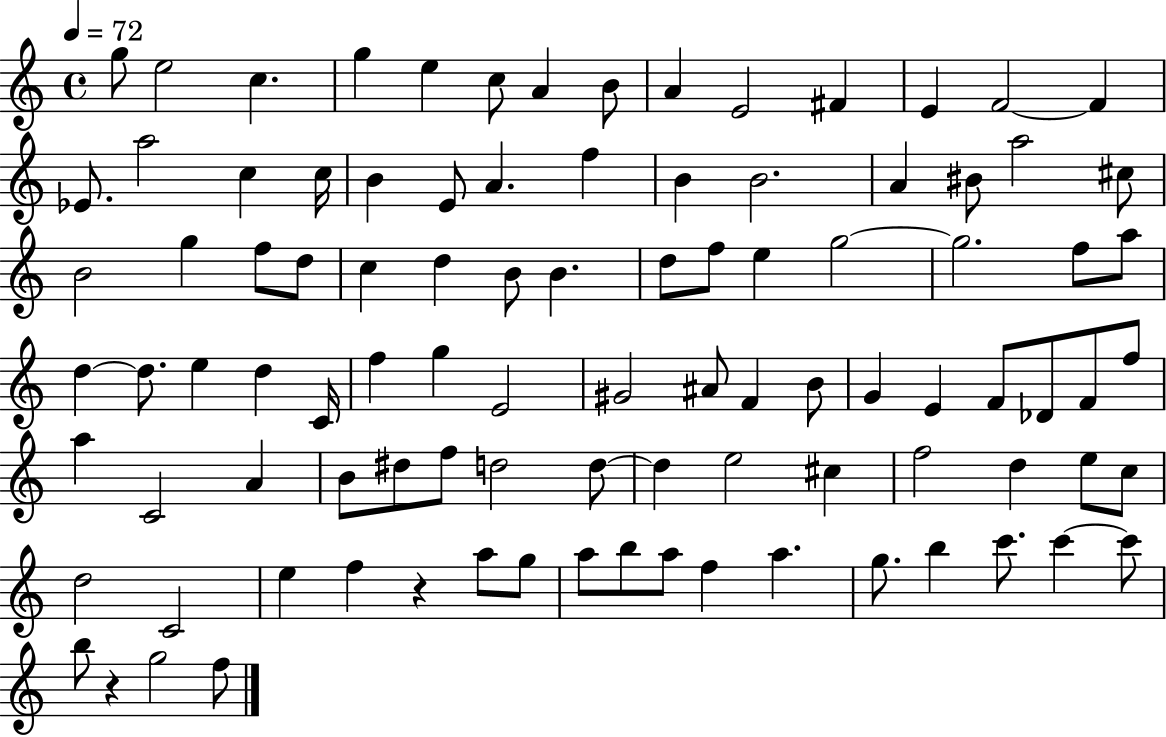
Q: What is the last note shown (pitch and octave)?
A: F5